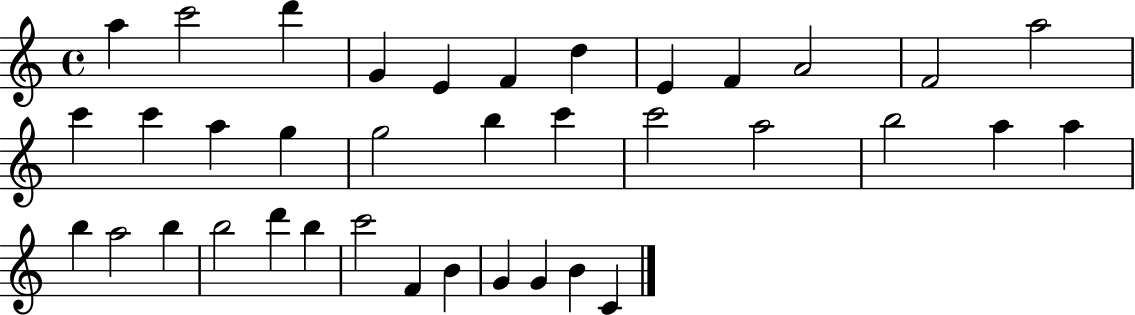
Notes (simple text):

A5/q C6/h D6/q G4/q E4/q F4/q D5/q E4/q F4/q A4/h F4/h A5/h C6/q C6/q A5/q G5/q G5/h B5/q C6/q C6/h A5/h B5/h A5/q A5/q B5/q A5/h B5/q B5/h D6/q B5/q C6/h F4/q B4/q G4/q G4/q B4/q C4/q